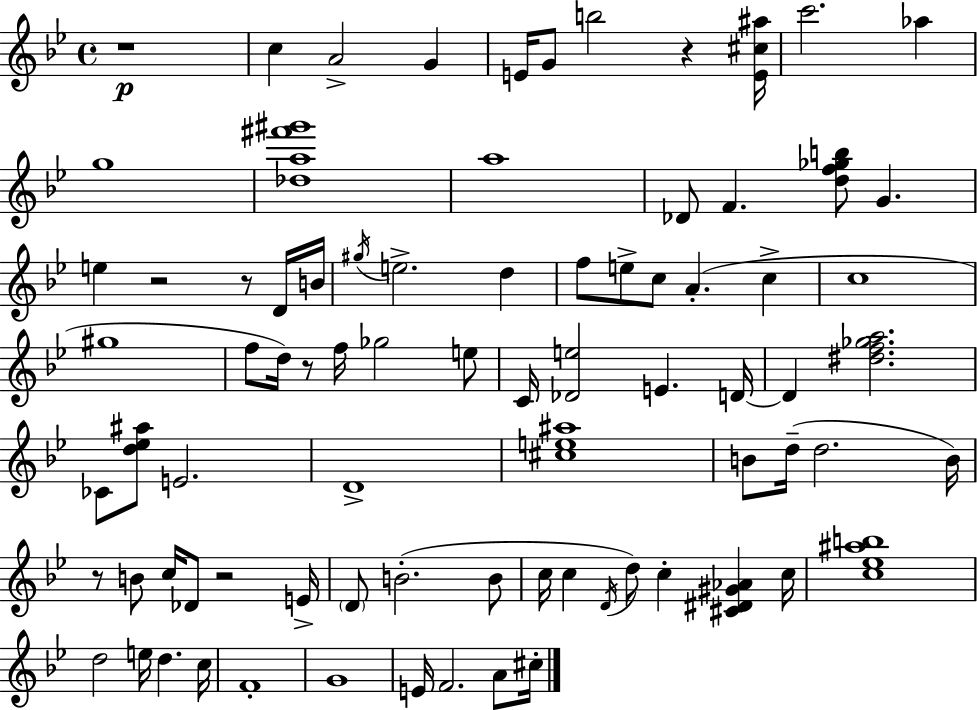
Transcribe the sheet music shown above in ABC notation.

X:1
T:
M:C
L:1/8
K:Bb
!p!z8 | c2 !accent!A4 G2 | =E/2 G =b4 z2 [=E^c^a]/2 | c'6 _a2 |
g8 | [_da^f'^g']8 | a8 | _D F3 [=df_g=b] =G3 |
=e2 z4 z D/2 =B/2 | {/^g/2} !accent!=e6 d2 | f !accent!=e c (.A3 !accent!c2 | c8 |
^g8 | f d/2) z f/2 _g4 =e | C/2 [_D=e]4 =E3 =D/2- | D2 [^df_ga]6 |
_C [de^a] =E6 | !accent!D8 | [^c=e^a]8 | =B (!tenuto!d/2 d6 =B/2) |
z =B c/2 _D z4 !accent!=E/2 | D (.=B6 =B | c/2 c2 {/D/2} d) .c2 [^C^D^G_A]2 =c/2 | [ce^a=b]8 |
d4 =e/2 d3 c/2 | .F8 | G8 | =E/2 F6 A .^c/2 |]